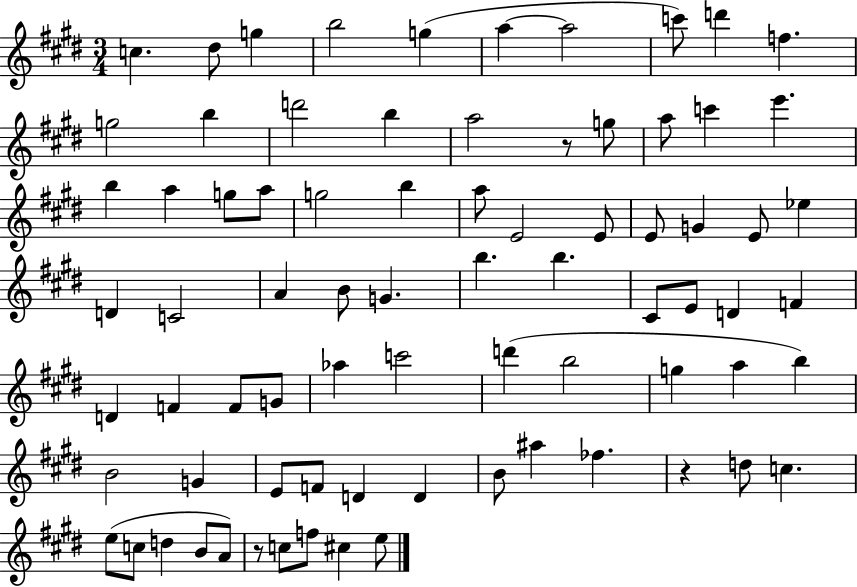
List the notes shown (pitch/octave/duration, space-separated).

C5/q. D#5/e G5/q B5/h G5/q A5/q A5/h C6/e D6/q F5/q. G5/h B5/q D6/h B5/q A5/h R/e G5/e A5/e C6/q E6/q. B5/q A5/q G5/e A5/e G5/h B5/q A5/e E4/h E4/e E4/e G4/q E4/e Eb5/q D4/q C4/h A4/q B4/e G4/q. B5/q. B5/q. C#4/e E4/e D4/q F4/q D4/q F4/q F4/e G4/e Ab5/q C6/h D6/q B5/h G5/q A5/q B5/q B4/h G4/q E4/e F4/e D4/q D4/q B4/e A#5/q Fb5/q. R/q D5/e C5/q. E5/e C5/e D5/q B4/e A4/e R/e C5/e F5/e C#5/q E5/e